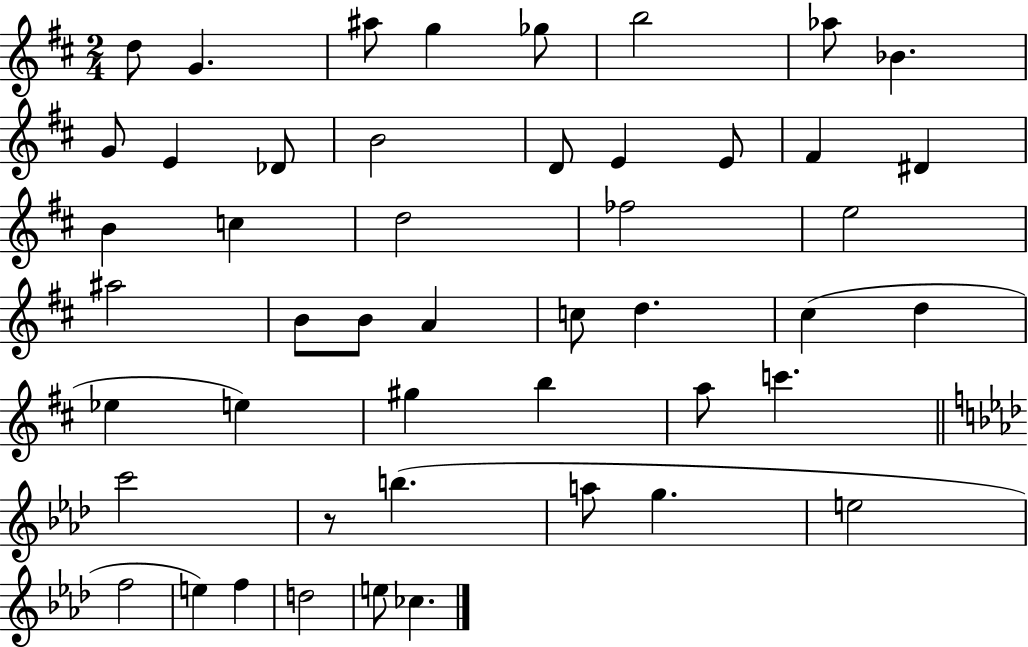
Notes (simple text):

D5/e G4/q. A#5/e G5/q Gb5/e B5/h Ab5/e Bb4/q. G4/e E4/q Db4/e B4/h D4/e E4/q E4/e F#4/q D#4/q B4/q C5/q D5/h Fb5/h E5/h A#5/h B4/e B4/e A4/q C5/e D5/q. C#5/q D5/q Eb5/q E5/q G#5/q B5/q A5/e C6/q. C6/h R/e B5/q. A5/e G5/q. E5/h F5/h E5/q F5/q D5/h E5/e Cb5/q.